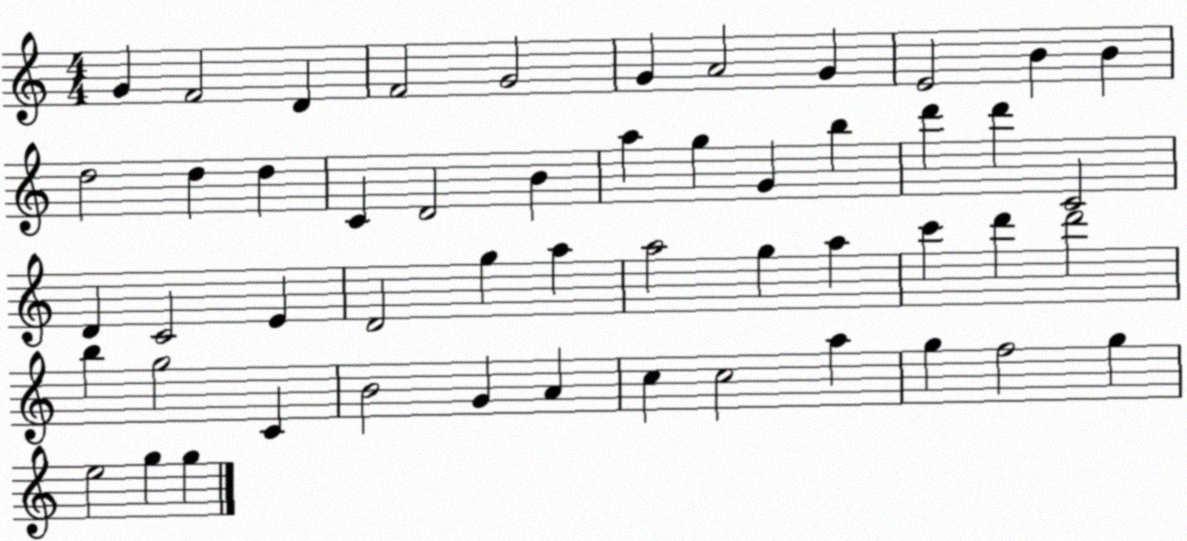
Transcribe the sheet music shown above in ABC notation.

X:1
T:
M:4/4
L:1/8
K:C
G2 F4 D2 | F4 G4 | G2 A4 G2 | E4 B2 B2 |
d4 d2 d2 | C2 D4 B2 | a2 g2 G2 b2 | d'2 d'2 C4 |
D2 C4 E2 | D4 g2 a2 | a4 g2 a2 | c'2 d'2 d'4 |
b2 g4 C2 | B4 G2 A2 | c2 c4 a2 | g2 f4 g2 |
e4 g2 g2 |]